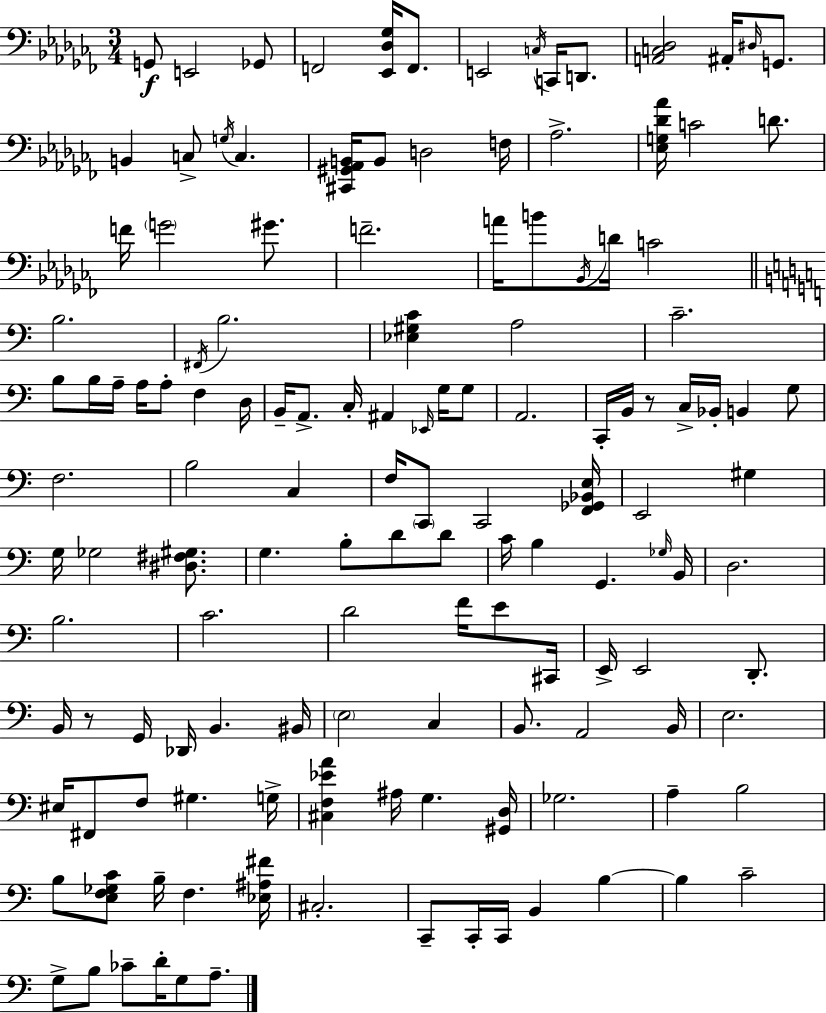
G2/e E2/h Gb2/e F2/h [Eb2,Db3,Gb3]/s F2/e. E2/h {C3/s} C2/s D2/e. [A2,C3,Db3]/h A#2/s {D#3/s} G2/e. B2/q C3/e {G3/s} C3/q. [C#2,G#2,Ab2,B2]/s B2/e D3/h F3/s Ab3/h. [Eb3,G3,Db4,Ab4]/s C4/h D4/e. F4/s G4/h G#4/e. F4/h. A4/s B4/e {Bb2/s} D4/s C4/h B3/h. {F#2/s} B3/h. [Eb3,G#3,C4]/q A3/h C4/h. B3/e B3/s A3/s A3/s A3/e F3/q D3/s B2/s A2/e. C3/s A#2/q {Eb2/s} G3/s G3/e A2/h. C2/s B2/s R/e C3/s Bb2/s B2/q G3/e F3/h. B3/h C3/q F3/s C2/e C2/h [F2,Gb2,Bb2,E3]/s E2/h G#3/q G3/s Gb3/h [D#3,F#3,G#3]/e. G3/q. B3/e D4/e D4/e C4/s B3/q G2/q. {Gb3/s} B2/s D3/h. B3/h. C4/h. D4/h F4/s E4/e C#2/s E2/s E2/h D2/e. B2/s R/e G2/s Db2/s B2/q. B#2/s E3/h C3/q B2/e. A2/h B2/s E3/h. E#3/s F#2/e F3/e G#3/q. G3/s [C#3,F3,Eb4,A4]/q A#3/s G3/q. [G#2,D3]/s Gb3/h. A3/q B3/h B3/e [E3,F3,Gb3,C4]/e B3/s F3/q. [Eb3,A#3,F#4]/s C#3/h. C2/e C2/s C2/s B2/q B3/q B3/q C4/h G3/e B3/e Cb4/e D4/s G3/e A3/e.